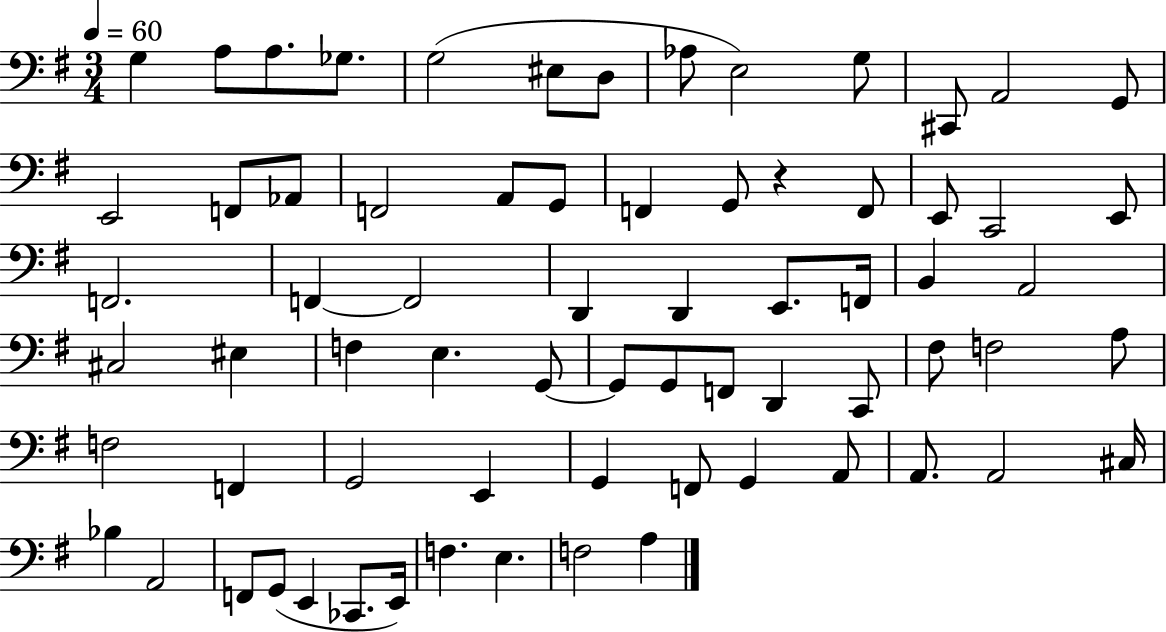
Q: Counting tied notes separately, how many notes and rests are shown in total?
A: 70